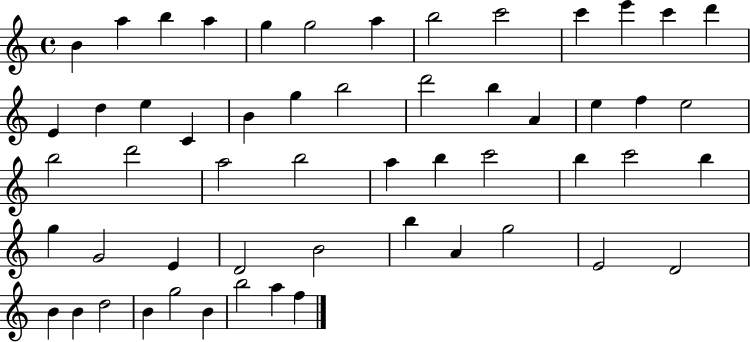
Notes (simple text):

B4/q A5/q B5/q A5/q G5/q G5/h A5/q B5/h C6/h C6/q E6/q C6/q D6/q E4/q D5/q E5/q C4/q B4/q G5/q B5/h D6/h B5/q A4/q E5/q F5/q E5/h B5/h D6/h A5/h B5/h A5/q B5/q C6/h B5/q C6/h B5/q G5/q G4/h E4/q D4/h B4/h B5/q A4/q G5/h E4/h D4/h B4/q B4/q D5/h B4/q G5/h B4/q B5/h A5/q F5/q